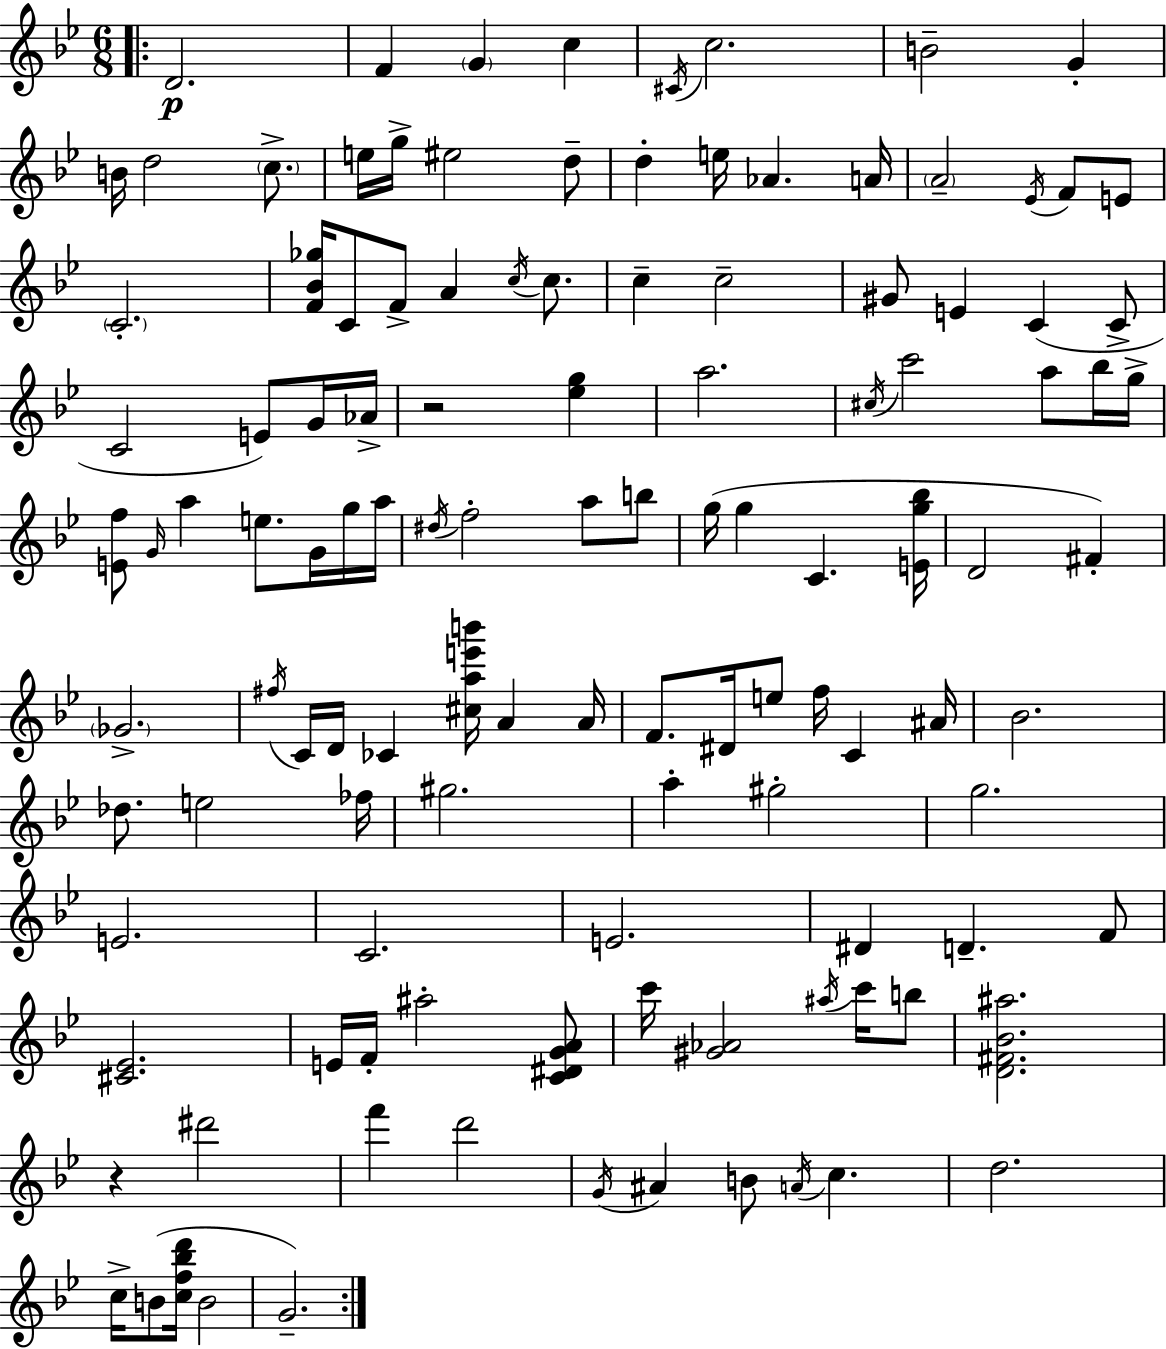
D4/h. F4/q G4/q C5/q {C#4/s} C5/h. B4/h G4/q B4/s D5/h C5/e. E5/s G5/s E#5/h D5/e D5/q E5/s Ab4/q. A4/s A4/h {Eb4/s} F4/e E4/e C4/h. [F4,Bb4,Gb5]/s C4/e F4/e A4/q {C5/s} C5/e. C5/q C5/h G#4/e E4/q C4/q C4/e C4/h E4/e G4/s Ab4/s R/h [Eb5,G5]/q A5/h. {C#5/s} C6/h A5/e Bb5/s G5/s [E4,F5]/e {G4/s} A5/q E5/e. G4/s G5/s A5/s {D#5/s} F5/h A5/e B5/e G5/s G5/q C4/q. [E4,G5,Bb5]/s D4/h F#4/q Gb4/h. {F#5/s} C4/s D4/s Cb4/q [C#5,A5,E6,B6]/s A4/q A4/s F4/e. D#4/s E5/e F5/s C4/q A#4/s Bb4/h. Db5/e. E5/h Fb5/s G#5/h. A5/q G#5/h G5/h. E4/h. C4/h. E4/h. D#4/q D4/q. F4/e [C#4,Eb4]/h. E4/s F4/s A#5/h [C4,D#4,G4,A4]/e C6/s [G#4,Ab4]/h {A#5/s} C6/s B5/e [D4,F#4,Bb4,A#5]/h. R/q D#6/h F6/q D6/h {G4/s} A#4/q B4/e {A4/s} C5/q. D5/h. C5/s B4/e [C5,F5,Bb5,D6]/s B4/h G4/h.